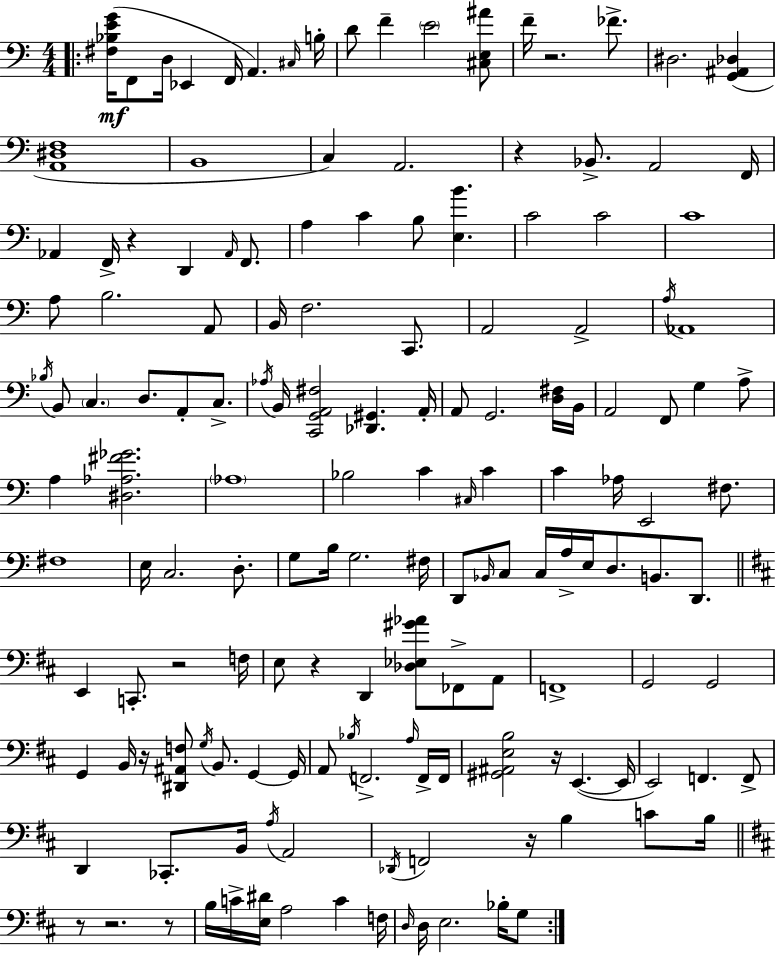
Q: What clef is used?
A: bass